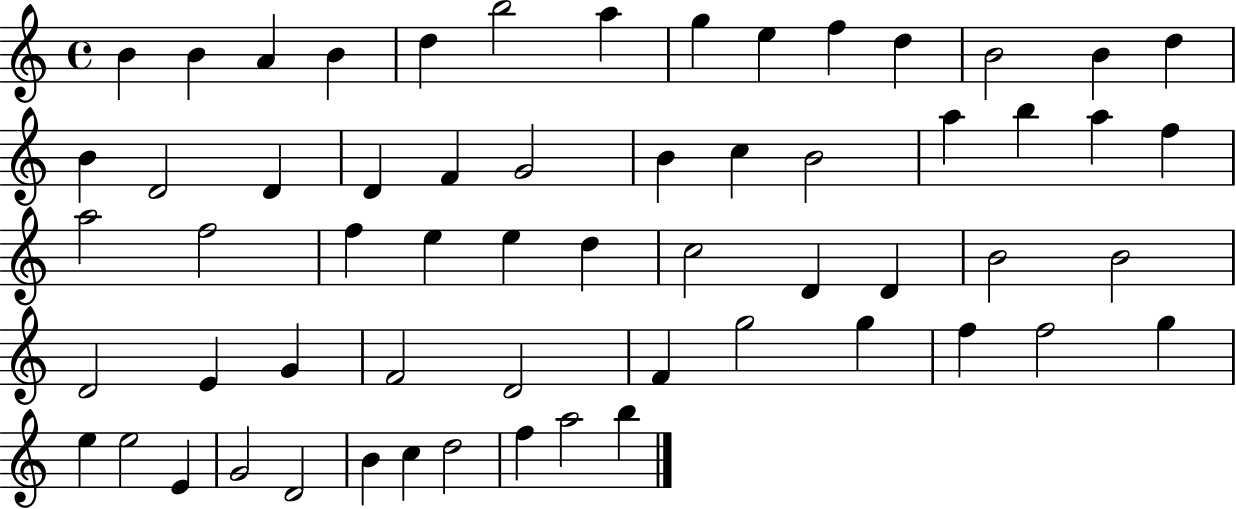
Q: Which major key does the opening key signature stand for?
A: C major